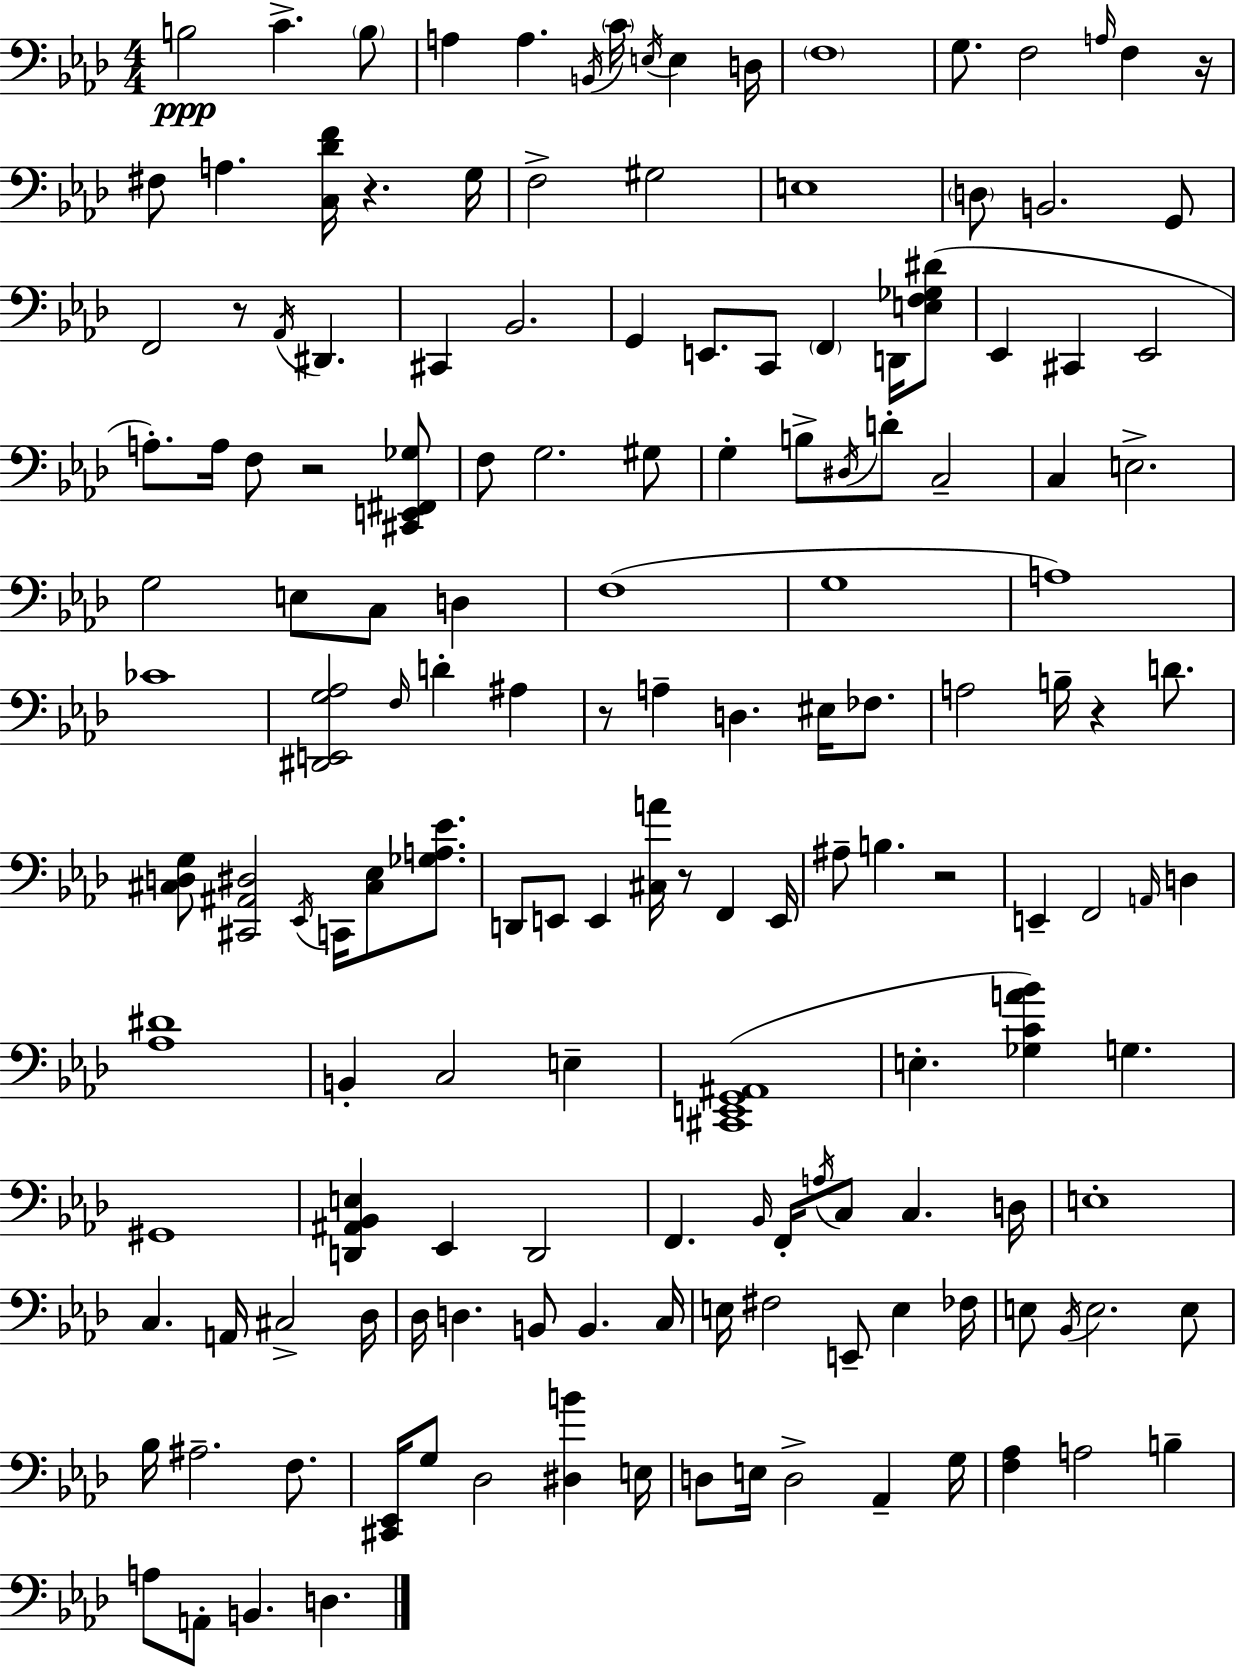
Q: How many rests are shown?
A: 8